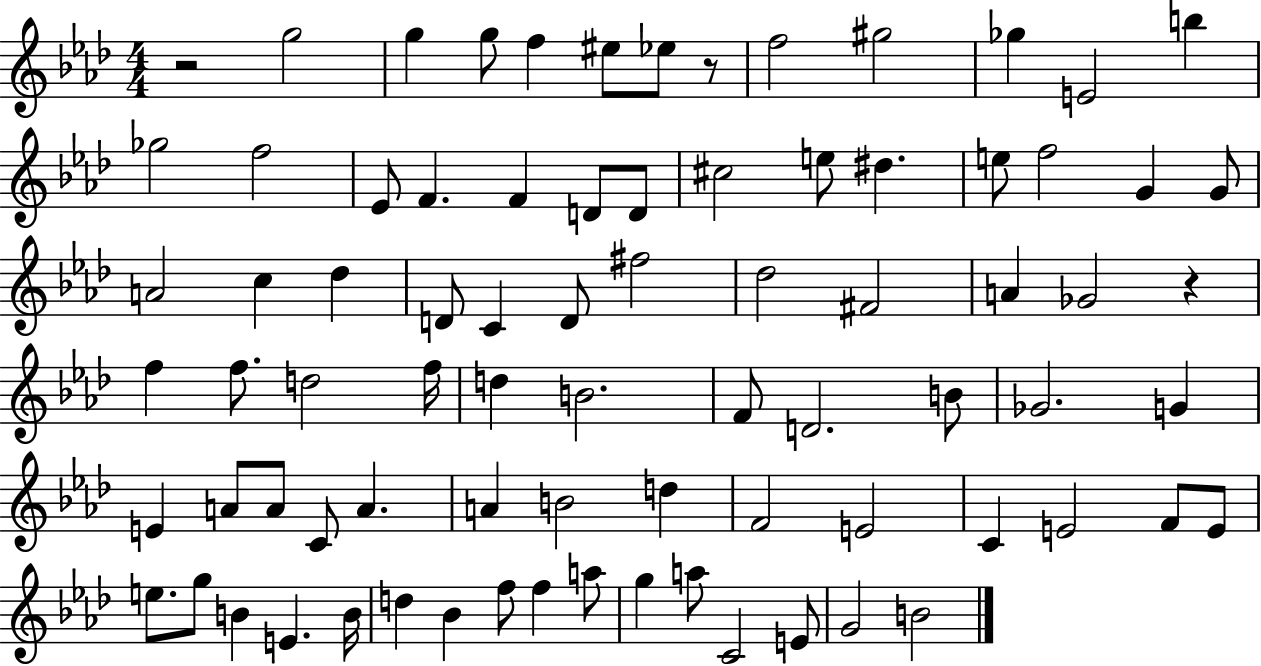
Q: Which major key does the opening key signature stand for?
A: Ab major